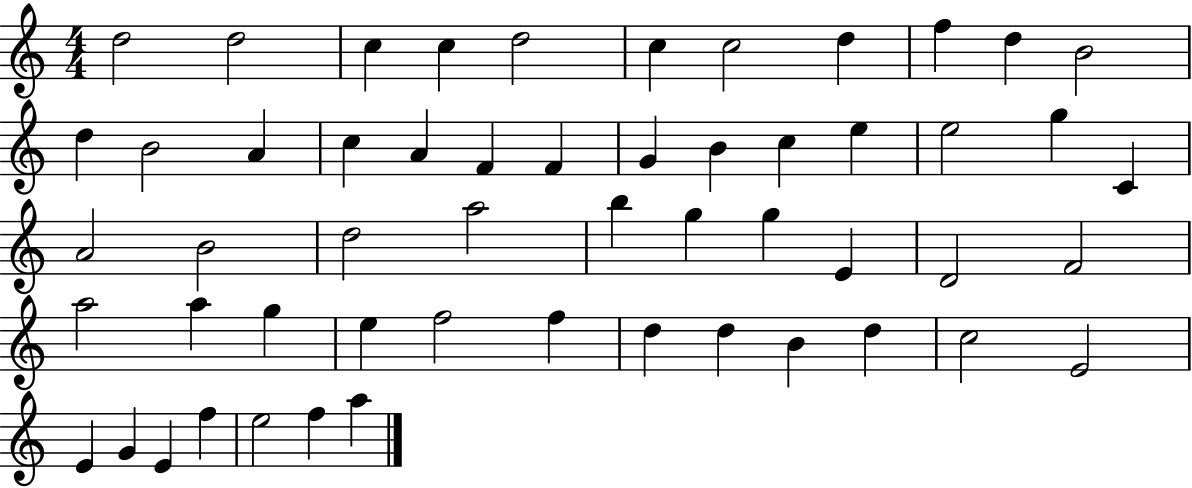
D5/h D5/h C5/q C5/q D5/h C5/q C5/h D5/q F5/q D5/q B4/h D5/q B4/h A4/q C5/q A4/q F4/q F4/q G4/q B4/q C5/q E5/q E5/h G5/q C4/q A4/h B4/h D5/h A5/h B5/q G5/q G5/q E4/q D4/h F4/h A5/h A5/q G5/q E5/q F5/h F5/q D5/q D5/q B4/q D5/q C5/h E4/h E4/q G4/q E4/q F5/q E5/h F5/q A5/q